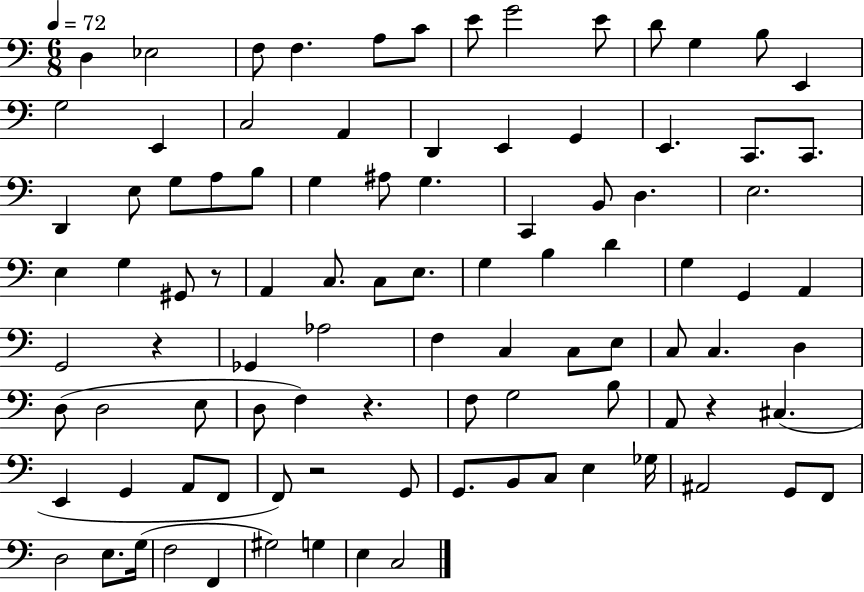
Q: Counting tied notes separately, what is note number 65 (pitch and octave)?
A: G3